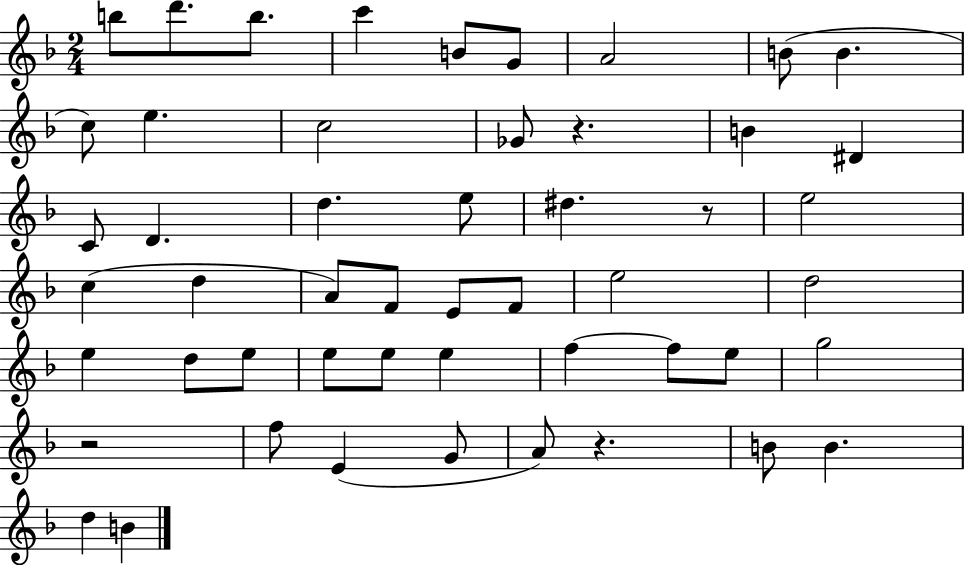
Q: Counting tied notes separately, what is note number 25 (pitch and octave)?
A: F4